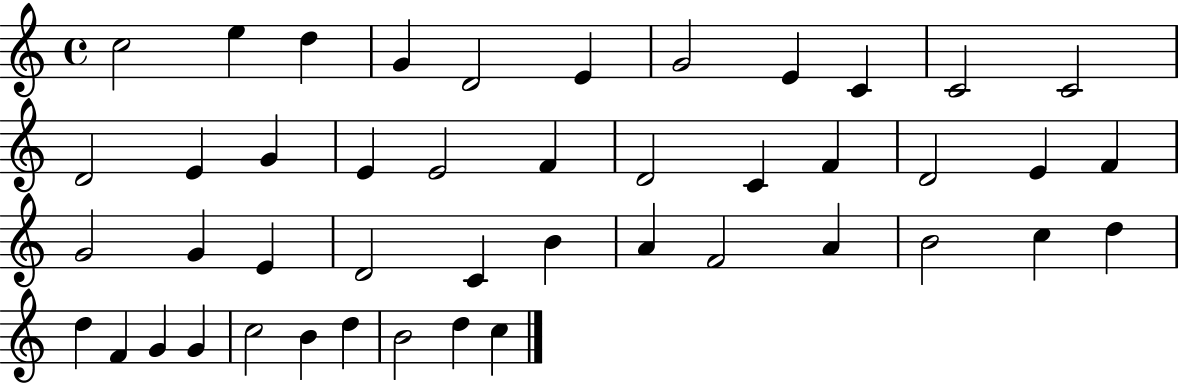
X:1
T:
M:C
L:1/8
K:C
c4 e2 d2 | G2 D4 E2 | G4 E2 C2 | C4 C4 |
D4 E2 G2 | E2 E4 F2 | D4 C2 F2 | D4 E2 F2 |
G4 G2 E2 | D4 C2 B2 | A2 F4 A2 | B4 c2 d2 |
d2 F2 G2 G2 | c4 B2 d2 | B4 d2 c2 |]